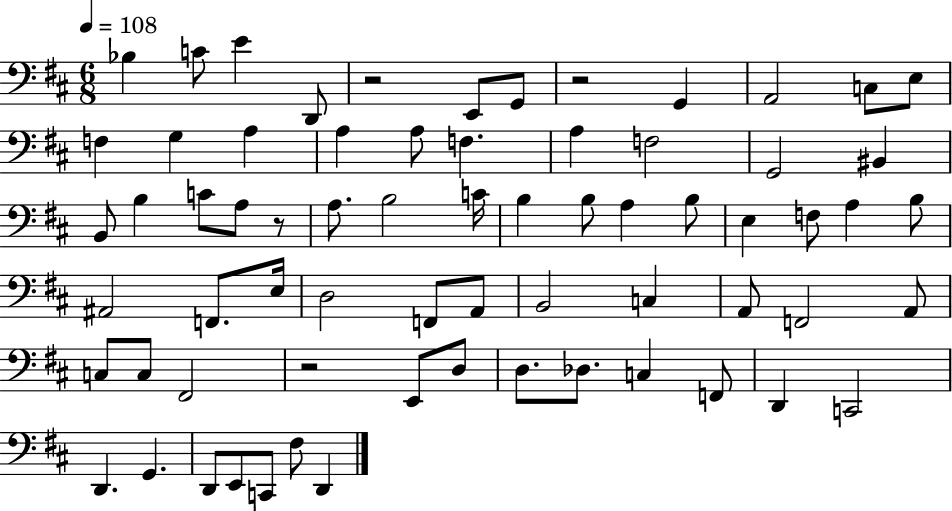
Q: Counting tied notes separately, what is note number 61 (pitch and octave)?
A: E2